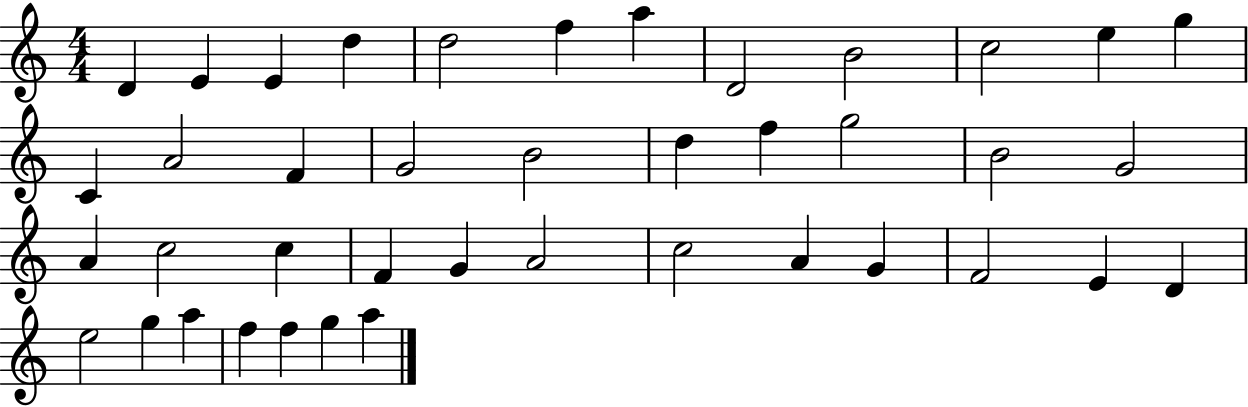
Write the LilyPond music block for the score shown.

{
  \clef treble
  \numericTimeSignature
  \time 4/4
  \key c \major
  d'4 e'4 e'4 d''4 | d''2 f''4 a''4 | d'2 b'2 | c''2 e''4 g''4 | \break c'4 a'2 f'4 | g'2 b'2 | d''4 f''4 g''2 | b'2 g'2 | \break a'4 c''2 c''4 | f'4 g'4 a'2 | c''2 a'4 g'4 | f'2 e'4 d'4 | \break e''2 g''4 a''4 | f''4 f''4 g''4 a''4 | \bar "|."
}